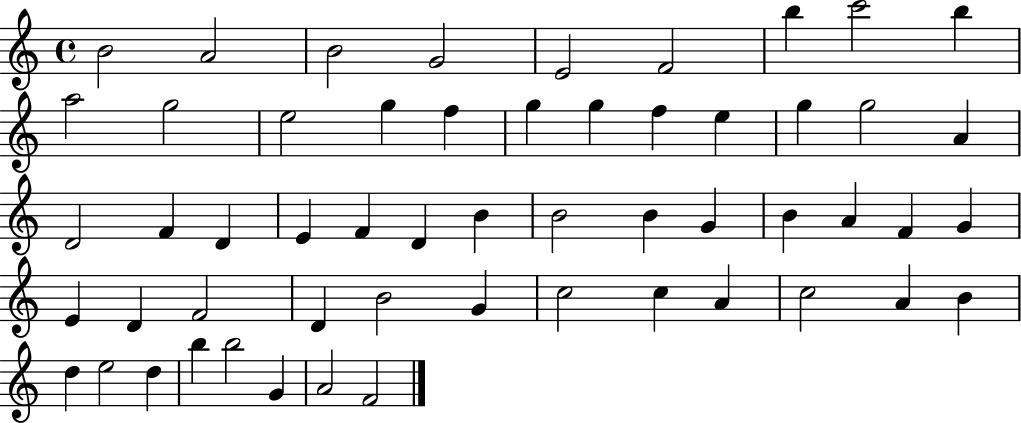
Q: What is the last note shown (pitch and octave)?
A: F4